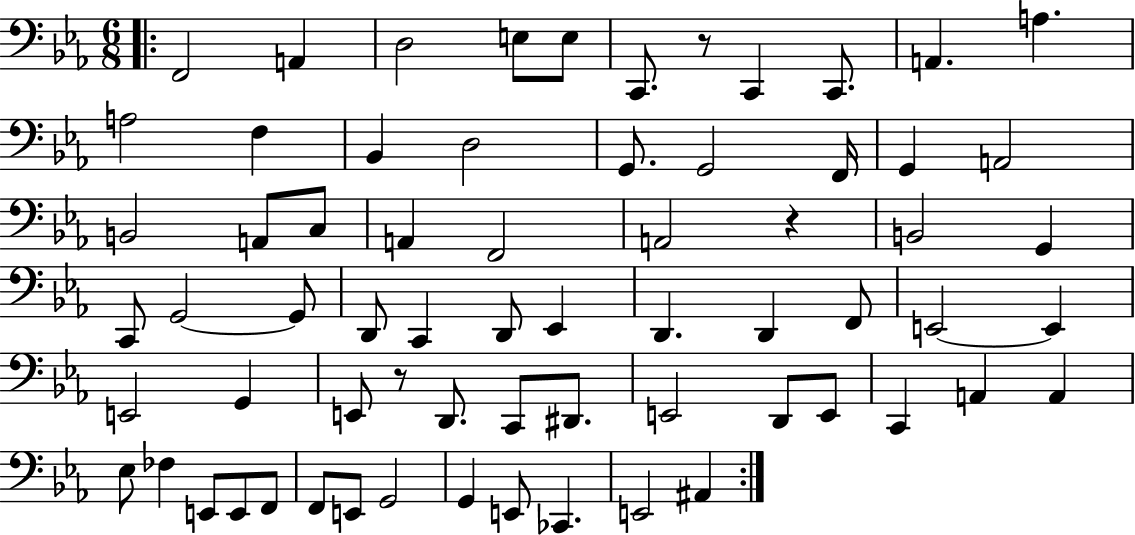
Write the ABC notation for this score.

X:1
T:
M:6/8
L:1/8
K:Eb clef=bass
|: F,,4 =A,,2 | D,4 =E, =E, | C,,3/2 z C,,2 C,,3/2 | =A,,3 =A,3 |
=A,4 F,2 | B,,2 D,4 | G,,3/2 G,,4 F,,/2 | G,,2 =A,,4 |
=B,,4 =A,, C, | =A,,2 F,,4 | =A,,4 z2 | =B,,4 G,,2 |
C,, G,,4- G,, | D,, C,,2 D,, E,,2 | D,,3 D,,2 F,, | =E,,4- =E,,2 |
=E,,4 G,,2 | =E,, z D,,3/2 C,, ^D,,3/2 | =E,,4 D,, =E,, | C,,2 =A,,2 =A,,2 |
E, _F,2 =E,, =E,, =F,, | F,, =E,, G,,4 | G,,2 =E,, _C,,3 | =E,,4 ^A,,2 :|